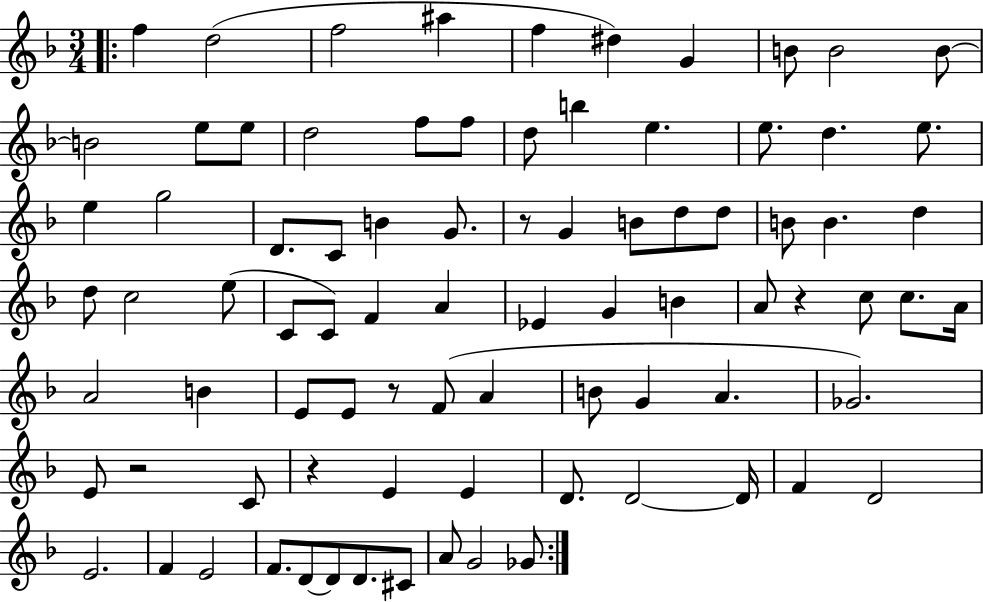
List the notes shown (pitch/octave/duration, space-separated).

F5/q D5/h F5/h A#5/q F5/q D#5/q G4/q B4/e B4/h B4/e B4/h E5/e E5/e D5/h F5/e F5/e D5/e B5/q E5/q. E5/e. D5/q. E5/e. E5/q G5/h D4/e. C4/e B4/q G4/e. R/e G4/q B4/e D5/e D5/e B4/e B4/q. D5/q D5/e C5/h E5/e C4/e C4/e F4/q A4/q Eb4/q G4/q B4/q A4/e R/q C5/e C5/e. A4/s A4/h B4/q E4/e E4/e R/e F4/e A4/q B4/e G4/q A4/q. Gb4/h. E4/e R/h C4/e R/q E4/q E4/q D4/e. D4/h D4/s F4/q D4/h E4/h. F4/q E4/h F4/e. D4/e D4/e D4/e. C#4/e A4/e G4/h Gb4/e